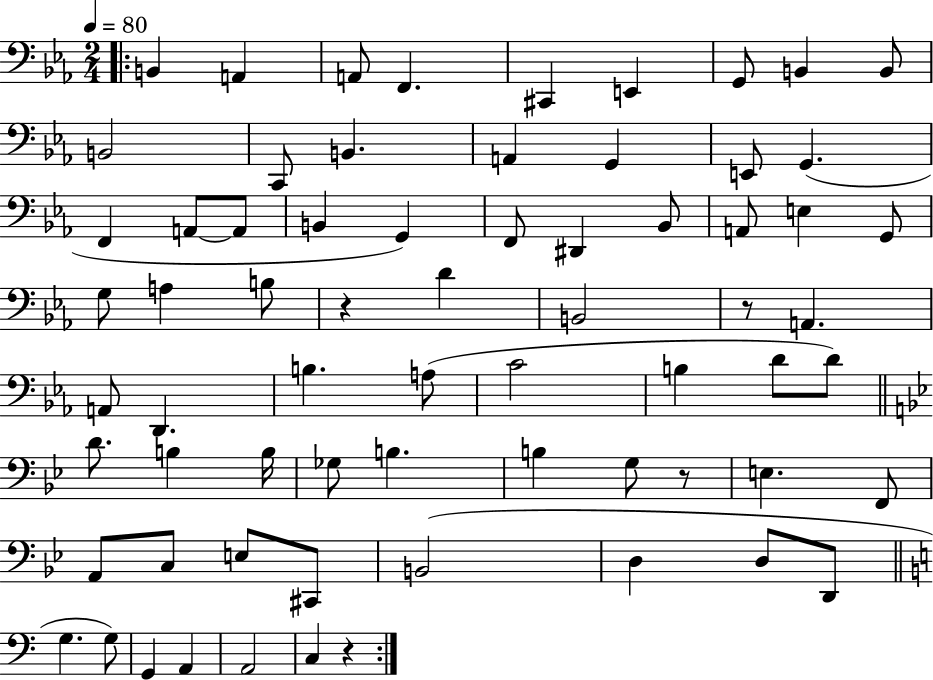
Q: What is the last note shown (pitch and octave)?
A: C3